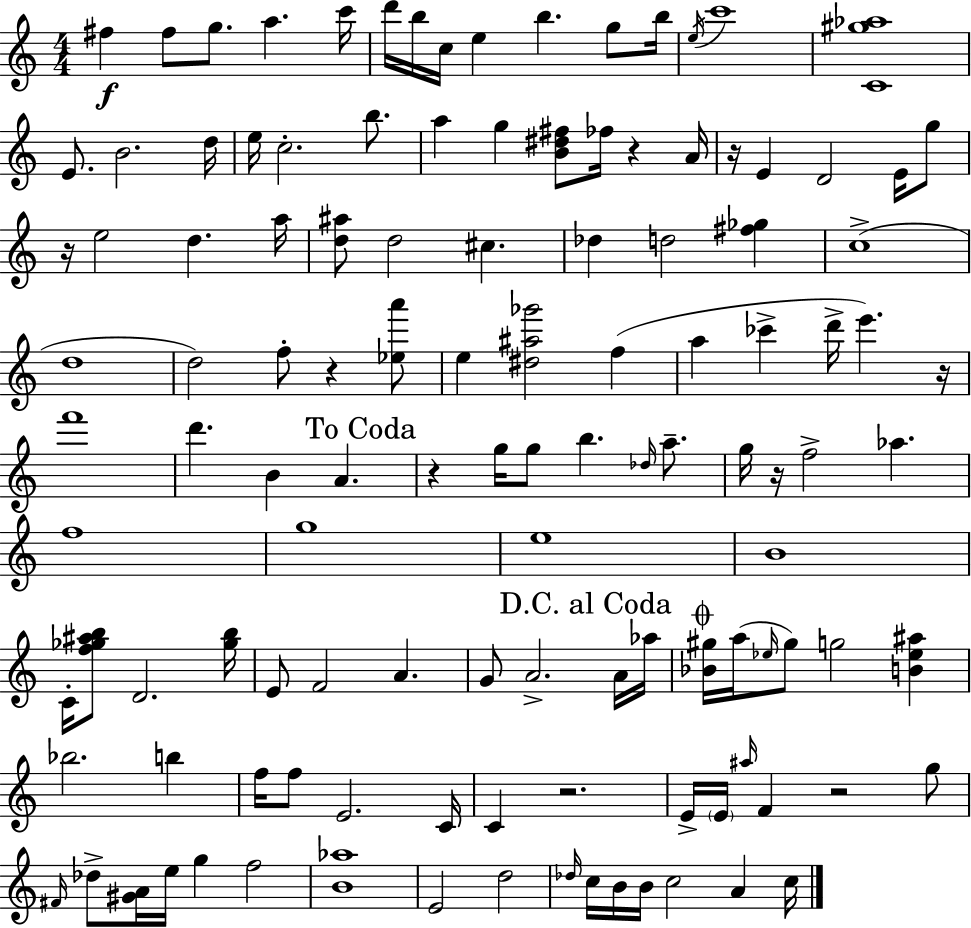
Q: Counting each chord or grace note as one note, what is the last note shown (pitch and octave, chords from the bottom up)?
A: C5